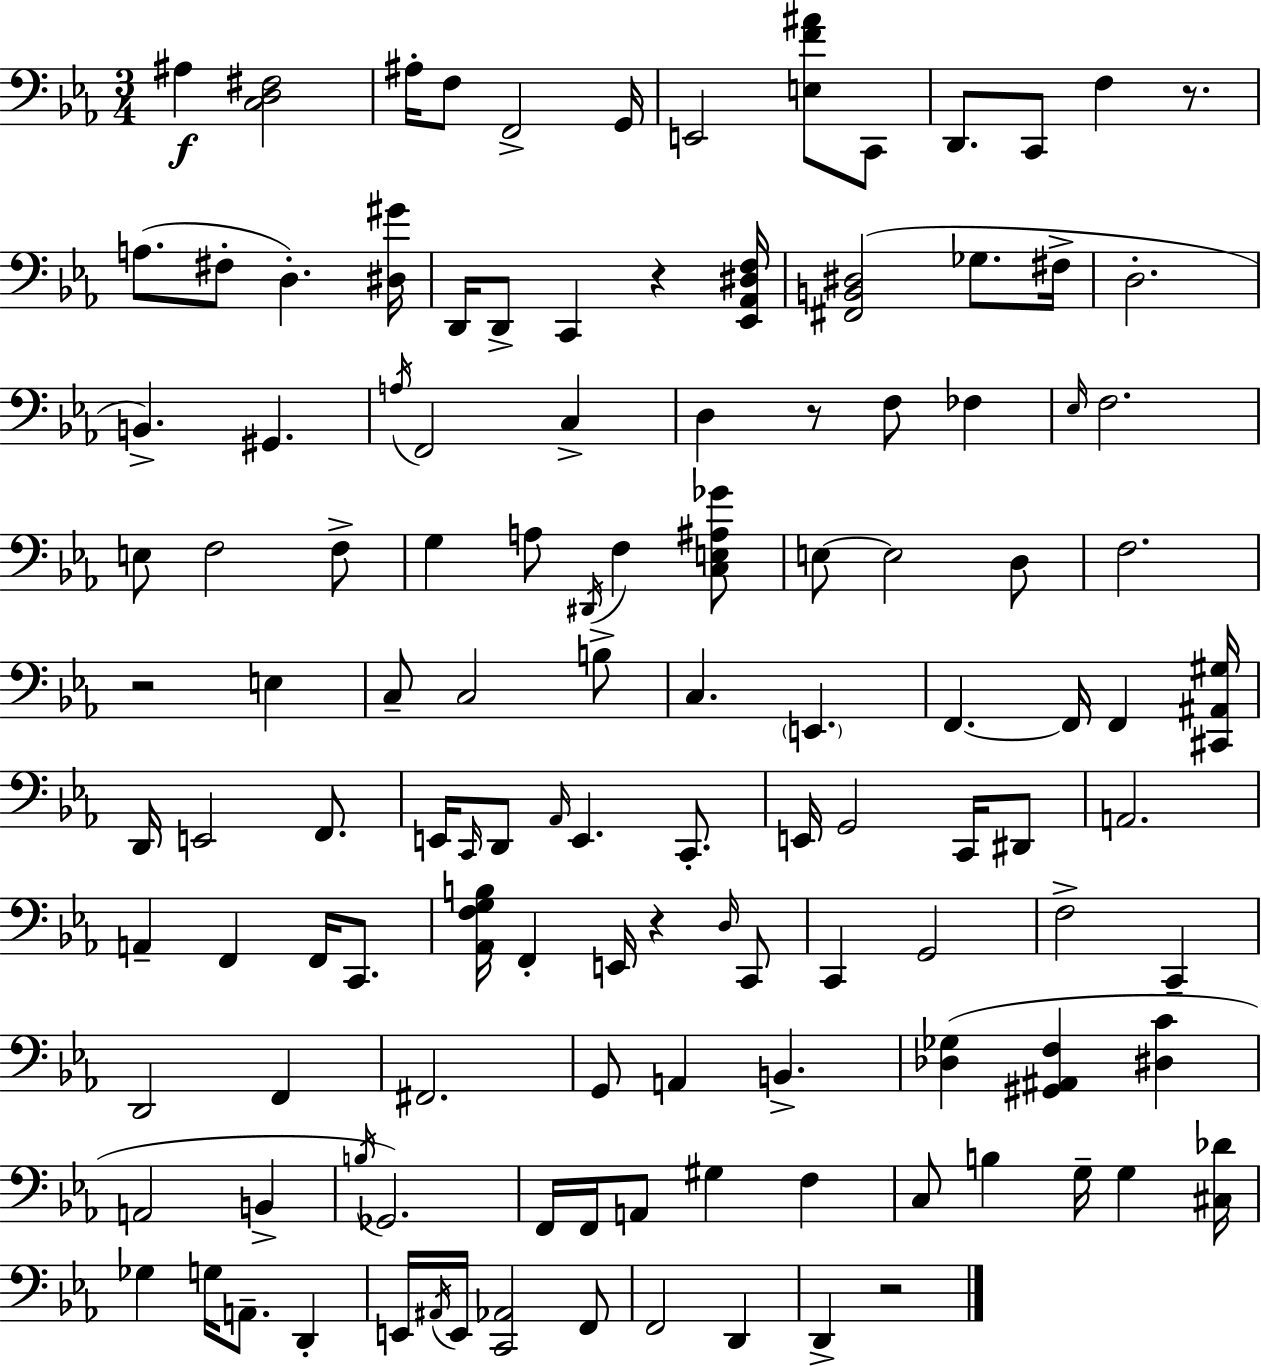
{
  \clef bass
  \numericTimeSignature
  \time 3/4
  \key c \minor
  ais4\f <c d fis>2 | ais16-. f8 f,2-> g,16 | e,2 <e f' ais'>8 c,8 | d,8. c,8 f4 r8. | \break a8.( fis8-. d4.-.) <dis gis'>16 | d,16 d,8-> c,4 r4 <ees, aes, dis f>16 | <fis, b, dis>2( ges8. fis16-> | d2.-. | \break b,4.->) gis,4. | \acciaccatura { a16 } f,2 c4-> | d4 r8 f8 fes4 | \grace { ees16 } f2. | \break e8 f2 f8-> | g4 a8 \acciaccatura { dis,16 } f4 <c e ais ges'>8 | e8~ e2 d8 | f2. | \break r2 e4 | c8-- c2 b8-> | c4. \parenthesize e,4. | f,4.~ f,16 f,4 <cis, ais, gis>16 | \break d,16 e,2 f,8. | e,16 \grace { c,16 } d,8 \grace { aes,16 } e,4. c,8.-. | e,16 g,2 c,16 dis,8 | a,2. | \break a,4-- f,4 f,16 c,8. | <aes, f g b>16 f,4-. e,16 r4 \grace { d16 } c,8 | c,4 g,2 | f2-> c,4-- | \break d,2 f,4 | fis,2. | g,8 a,4 b,4.-> | <des ges>4( <gis, ais, f>4 <dis c'>4 | \break a,2 b,4-> | \acciaccatura { b16 }) ges,2. | f,16 f,16 a,8 gis4 f4 | c8 b4 g16-- g4 <cis des'>16 | \break ges4 g16 a,8.-- d,4-. | e,16 \acciaccatura { ais,16 } e,16 <c, aes,>2 f,8 | f,2 d,4 | d,4-> r2 | \break \bar "|."
}